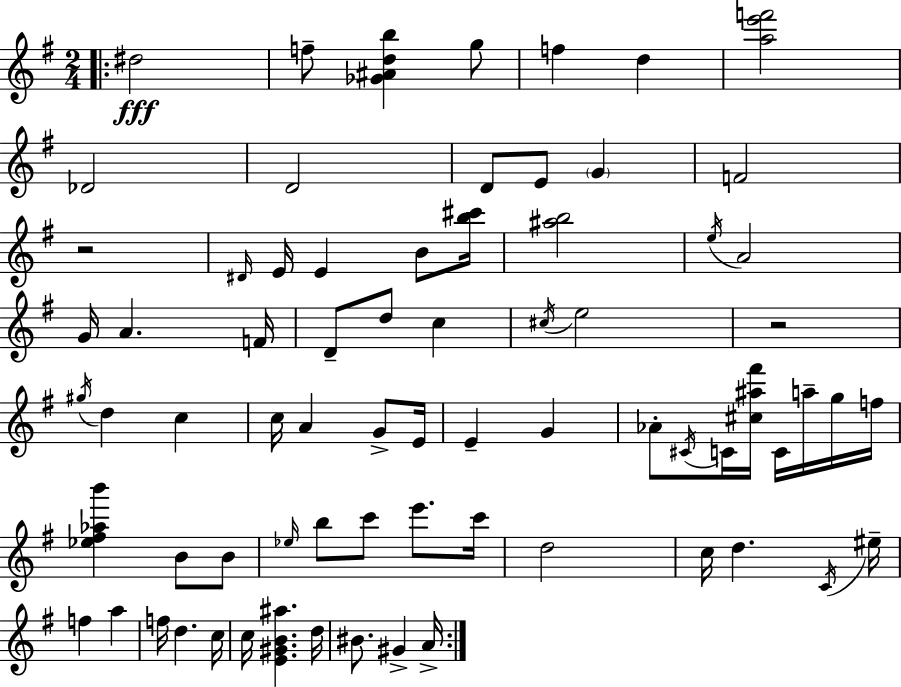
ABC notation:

X:1
T:
M:2/4
L:1/8
K:Em
|: !fff!^d4 | !tenuto!=f [_G^Adb]2 =g | =f2 d2 | [ae'=f']4 |
_D4 | D4 | D E G2 | =F4 |
z4 | {^D/2} E/2 E2 B [b^c']/2 | [^ab]4 | {/e/2} A4 |
G/2 A3 =F/2 | !tenuto!D d c2 | {/^c/2} e4 | z4 |
{/^g/2} d2 c2 | c/2 A2 !accent!G E/2 | !tenuto!E2 G2 | ._A {/^C/2} =C/2 [^c^af']/2 =C/2 !tenuto!=a/2 g/2 =f/2 |
[_ef_ab']2 B B | {_e/2} b c' =e'3/2 c'/2 | d4 | c/2 d3 {/C/2} !tenuto!^e/2 |
=f2 a2 | =f/2 d3 c/2 | c/2 [E^GB^a]3 d/2 | ^B3/2 !accent!^G2 !accent!A/2 :|